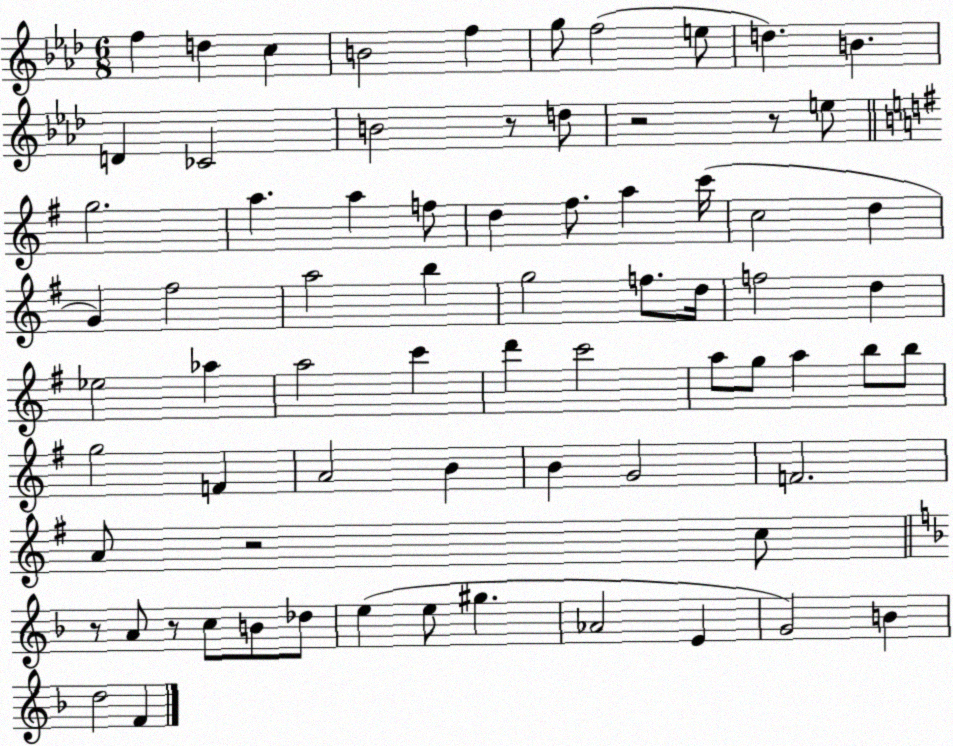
X:1
T:
M:6/8
L:1/8
K:Ab
f2 =d2 c2 | =B4 f2 | g (f4 =e | =d3) =B3 |
=D2 _C4 | =B4 z =d | z4 z =e ||
K:G
g6 | a3 a2 =f | d2 f3/2 a2 (c'/2 | c4 d2 |
G2) f4 | a4 b2 | g4 =f3/2 d/2 | =f4 d2 |
_e4 _a2 | a4 c'2 | d'2 c'4 | a g a2 b b |
g4 =F2 | A4 B2 | B2 G4 | =F6 |
A z4 c ||
K:Dm
z A z c =B _d | (e2 e ^g3 | _A4 E2 | G4) =B2 |
d4 F2 |]